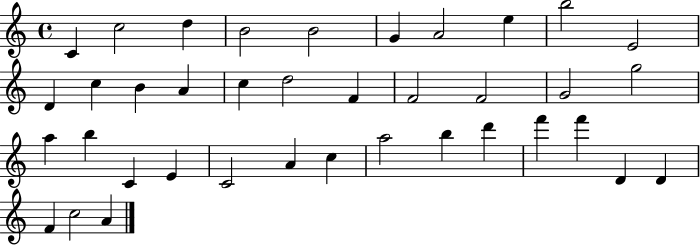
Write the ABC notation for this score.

X:1
T:
M:C
L:1/8
K:C
C2 c4 d2 | B4 B4 | G2 A4 e2 | b4 E4 |
D2 c2 B2 A2 | c2 d4 F2 | F4 F4 | G4 g4 |
a2 b2 C2 E2 | C4 A2 c2 | a4 b2 d'2 | f'2 f'2 D2 D2 |
F2 c4 A2 |]